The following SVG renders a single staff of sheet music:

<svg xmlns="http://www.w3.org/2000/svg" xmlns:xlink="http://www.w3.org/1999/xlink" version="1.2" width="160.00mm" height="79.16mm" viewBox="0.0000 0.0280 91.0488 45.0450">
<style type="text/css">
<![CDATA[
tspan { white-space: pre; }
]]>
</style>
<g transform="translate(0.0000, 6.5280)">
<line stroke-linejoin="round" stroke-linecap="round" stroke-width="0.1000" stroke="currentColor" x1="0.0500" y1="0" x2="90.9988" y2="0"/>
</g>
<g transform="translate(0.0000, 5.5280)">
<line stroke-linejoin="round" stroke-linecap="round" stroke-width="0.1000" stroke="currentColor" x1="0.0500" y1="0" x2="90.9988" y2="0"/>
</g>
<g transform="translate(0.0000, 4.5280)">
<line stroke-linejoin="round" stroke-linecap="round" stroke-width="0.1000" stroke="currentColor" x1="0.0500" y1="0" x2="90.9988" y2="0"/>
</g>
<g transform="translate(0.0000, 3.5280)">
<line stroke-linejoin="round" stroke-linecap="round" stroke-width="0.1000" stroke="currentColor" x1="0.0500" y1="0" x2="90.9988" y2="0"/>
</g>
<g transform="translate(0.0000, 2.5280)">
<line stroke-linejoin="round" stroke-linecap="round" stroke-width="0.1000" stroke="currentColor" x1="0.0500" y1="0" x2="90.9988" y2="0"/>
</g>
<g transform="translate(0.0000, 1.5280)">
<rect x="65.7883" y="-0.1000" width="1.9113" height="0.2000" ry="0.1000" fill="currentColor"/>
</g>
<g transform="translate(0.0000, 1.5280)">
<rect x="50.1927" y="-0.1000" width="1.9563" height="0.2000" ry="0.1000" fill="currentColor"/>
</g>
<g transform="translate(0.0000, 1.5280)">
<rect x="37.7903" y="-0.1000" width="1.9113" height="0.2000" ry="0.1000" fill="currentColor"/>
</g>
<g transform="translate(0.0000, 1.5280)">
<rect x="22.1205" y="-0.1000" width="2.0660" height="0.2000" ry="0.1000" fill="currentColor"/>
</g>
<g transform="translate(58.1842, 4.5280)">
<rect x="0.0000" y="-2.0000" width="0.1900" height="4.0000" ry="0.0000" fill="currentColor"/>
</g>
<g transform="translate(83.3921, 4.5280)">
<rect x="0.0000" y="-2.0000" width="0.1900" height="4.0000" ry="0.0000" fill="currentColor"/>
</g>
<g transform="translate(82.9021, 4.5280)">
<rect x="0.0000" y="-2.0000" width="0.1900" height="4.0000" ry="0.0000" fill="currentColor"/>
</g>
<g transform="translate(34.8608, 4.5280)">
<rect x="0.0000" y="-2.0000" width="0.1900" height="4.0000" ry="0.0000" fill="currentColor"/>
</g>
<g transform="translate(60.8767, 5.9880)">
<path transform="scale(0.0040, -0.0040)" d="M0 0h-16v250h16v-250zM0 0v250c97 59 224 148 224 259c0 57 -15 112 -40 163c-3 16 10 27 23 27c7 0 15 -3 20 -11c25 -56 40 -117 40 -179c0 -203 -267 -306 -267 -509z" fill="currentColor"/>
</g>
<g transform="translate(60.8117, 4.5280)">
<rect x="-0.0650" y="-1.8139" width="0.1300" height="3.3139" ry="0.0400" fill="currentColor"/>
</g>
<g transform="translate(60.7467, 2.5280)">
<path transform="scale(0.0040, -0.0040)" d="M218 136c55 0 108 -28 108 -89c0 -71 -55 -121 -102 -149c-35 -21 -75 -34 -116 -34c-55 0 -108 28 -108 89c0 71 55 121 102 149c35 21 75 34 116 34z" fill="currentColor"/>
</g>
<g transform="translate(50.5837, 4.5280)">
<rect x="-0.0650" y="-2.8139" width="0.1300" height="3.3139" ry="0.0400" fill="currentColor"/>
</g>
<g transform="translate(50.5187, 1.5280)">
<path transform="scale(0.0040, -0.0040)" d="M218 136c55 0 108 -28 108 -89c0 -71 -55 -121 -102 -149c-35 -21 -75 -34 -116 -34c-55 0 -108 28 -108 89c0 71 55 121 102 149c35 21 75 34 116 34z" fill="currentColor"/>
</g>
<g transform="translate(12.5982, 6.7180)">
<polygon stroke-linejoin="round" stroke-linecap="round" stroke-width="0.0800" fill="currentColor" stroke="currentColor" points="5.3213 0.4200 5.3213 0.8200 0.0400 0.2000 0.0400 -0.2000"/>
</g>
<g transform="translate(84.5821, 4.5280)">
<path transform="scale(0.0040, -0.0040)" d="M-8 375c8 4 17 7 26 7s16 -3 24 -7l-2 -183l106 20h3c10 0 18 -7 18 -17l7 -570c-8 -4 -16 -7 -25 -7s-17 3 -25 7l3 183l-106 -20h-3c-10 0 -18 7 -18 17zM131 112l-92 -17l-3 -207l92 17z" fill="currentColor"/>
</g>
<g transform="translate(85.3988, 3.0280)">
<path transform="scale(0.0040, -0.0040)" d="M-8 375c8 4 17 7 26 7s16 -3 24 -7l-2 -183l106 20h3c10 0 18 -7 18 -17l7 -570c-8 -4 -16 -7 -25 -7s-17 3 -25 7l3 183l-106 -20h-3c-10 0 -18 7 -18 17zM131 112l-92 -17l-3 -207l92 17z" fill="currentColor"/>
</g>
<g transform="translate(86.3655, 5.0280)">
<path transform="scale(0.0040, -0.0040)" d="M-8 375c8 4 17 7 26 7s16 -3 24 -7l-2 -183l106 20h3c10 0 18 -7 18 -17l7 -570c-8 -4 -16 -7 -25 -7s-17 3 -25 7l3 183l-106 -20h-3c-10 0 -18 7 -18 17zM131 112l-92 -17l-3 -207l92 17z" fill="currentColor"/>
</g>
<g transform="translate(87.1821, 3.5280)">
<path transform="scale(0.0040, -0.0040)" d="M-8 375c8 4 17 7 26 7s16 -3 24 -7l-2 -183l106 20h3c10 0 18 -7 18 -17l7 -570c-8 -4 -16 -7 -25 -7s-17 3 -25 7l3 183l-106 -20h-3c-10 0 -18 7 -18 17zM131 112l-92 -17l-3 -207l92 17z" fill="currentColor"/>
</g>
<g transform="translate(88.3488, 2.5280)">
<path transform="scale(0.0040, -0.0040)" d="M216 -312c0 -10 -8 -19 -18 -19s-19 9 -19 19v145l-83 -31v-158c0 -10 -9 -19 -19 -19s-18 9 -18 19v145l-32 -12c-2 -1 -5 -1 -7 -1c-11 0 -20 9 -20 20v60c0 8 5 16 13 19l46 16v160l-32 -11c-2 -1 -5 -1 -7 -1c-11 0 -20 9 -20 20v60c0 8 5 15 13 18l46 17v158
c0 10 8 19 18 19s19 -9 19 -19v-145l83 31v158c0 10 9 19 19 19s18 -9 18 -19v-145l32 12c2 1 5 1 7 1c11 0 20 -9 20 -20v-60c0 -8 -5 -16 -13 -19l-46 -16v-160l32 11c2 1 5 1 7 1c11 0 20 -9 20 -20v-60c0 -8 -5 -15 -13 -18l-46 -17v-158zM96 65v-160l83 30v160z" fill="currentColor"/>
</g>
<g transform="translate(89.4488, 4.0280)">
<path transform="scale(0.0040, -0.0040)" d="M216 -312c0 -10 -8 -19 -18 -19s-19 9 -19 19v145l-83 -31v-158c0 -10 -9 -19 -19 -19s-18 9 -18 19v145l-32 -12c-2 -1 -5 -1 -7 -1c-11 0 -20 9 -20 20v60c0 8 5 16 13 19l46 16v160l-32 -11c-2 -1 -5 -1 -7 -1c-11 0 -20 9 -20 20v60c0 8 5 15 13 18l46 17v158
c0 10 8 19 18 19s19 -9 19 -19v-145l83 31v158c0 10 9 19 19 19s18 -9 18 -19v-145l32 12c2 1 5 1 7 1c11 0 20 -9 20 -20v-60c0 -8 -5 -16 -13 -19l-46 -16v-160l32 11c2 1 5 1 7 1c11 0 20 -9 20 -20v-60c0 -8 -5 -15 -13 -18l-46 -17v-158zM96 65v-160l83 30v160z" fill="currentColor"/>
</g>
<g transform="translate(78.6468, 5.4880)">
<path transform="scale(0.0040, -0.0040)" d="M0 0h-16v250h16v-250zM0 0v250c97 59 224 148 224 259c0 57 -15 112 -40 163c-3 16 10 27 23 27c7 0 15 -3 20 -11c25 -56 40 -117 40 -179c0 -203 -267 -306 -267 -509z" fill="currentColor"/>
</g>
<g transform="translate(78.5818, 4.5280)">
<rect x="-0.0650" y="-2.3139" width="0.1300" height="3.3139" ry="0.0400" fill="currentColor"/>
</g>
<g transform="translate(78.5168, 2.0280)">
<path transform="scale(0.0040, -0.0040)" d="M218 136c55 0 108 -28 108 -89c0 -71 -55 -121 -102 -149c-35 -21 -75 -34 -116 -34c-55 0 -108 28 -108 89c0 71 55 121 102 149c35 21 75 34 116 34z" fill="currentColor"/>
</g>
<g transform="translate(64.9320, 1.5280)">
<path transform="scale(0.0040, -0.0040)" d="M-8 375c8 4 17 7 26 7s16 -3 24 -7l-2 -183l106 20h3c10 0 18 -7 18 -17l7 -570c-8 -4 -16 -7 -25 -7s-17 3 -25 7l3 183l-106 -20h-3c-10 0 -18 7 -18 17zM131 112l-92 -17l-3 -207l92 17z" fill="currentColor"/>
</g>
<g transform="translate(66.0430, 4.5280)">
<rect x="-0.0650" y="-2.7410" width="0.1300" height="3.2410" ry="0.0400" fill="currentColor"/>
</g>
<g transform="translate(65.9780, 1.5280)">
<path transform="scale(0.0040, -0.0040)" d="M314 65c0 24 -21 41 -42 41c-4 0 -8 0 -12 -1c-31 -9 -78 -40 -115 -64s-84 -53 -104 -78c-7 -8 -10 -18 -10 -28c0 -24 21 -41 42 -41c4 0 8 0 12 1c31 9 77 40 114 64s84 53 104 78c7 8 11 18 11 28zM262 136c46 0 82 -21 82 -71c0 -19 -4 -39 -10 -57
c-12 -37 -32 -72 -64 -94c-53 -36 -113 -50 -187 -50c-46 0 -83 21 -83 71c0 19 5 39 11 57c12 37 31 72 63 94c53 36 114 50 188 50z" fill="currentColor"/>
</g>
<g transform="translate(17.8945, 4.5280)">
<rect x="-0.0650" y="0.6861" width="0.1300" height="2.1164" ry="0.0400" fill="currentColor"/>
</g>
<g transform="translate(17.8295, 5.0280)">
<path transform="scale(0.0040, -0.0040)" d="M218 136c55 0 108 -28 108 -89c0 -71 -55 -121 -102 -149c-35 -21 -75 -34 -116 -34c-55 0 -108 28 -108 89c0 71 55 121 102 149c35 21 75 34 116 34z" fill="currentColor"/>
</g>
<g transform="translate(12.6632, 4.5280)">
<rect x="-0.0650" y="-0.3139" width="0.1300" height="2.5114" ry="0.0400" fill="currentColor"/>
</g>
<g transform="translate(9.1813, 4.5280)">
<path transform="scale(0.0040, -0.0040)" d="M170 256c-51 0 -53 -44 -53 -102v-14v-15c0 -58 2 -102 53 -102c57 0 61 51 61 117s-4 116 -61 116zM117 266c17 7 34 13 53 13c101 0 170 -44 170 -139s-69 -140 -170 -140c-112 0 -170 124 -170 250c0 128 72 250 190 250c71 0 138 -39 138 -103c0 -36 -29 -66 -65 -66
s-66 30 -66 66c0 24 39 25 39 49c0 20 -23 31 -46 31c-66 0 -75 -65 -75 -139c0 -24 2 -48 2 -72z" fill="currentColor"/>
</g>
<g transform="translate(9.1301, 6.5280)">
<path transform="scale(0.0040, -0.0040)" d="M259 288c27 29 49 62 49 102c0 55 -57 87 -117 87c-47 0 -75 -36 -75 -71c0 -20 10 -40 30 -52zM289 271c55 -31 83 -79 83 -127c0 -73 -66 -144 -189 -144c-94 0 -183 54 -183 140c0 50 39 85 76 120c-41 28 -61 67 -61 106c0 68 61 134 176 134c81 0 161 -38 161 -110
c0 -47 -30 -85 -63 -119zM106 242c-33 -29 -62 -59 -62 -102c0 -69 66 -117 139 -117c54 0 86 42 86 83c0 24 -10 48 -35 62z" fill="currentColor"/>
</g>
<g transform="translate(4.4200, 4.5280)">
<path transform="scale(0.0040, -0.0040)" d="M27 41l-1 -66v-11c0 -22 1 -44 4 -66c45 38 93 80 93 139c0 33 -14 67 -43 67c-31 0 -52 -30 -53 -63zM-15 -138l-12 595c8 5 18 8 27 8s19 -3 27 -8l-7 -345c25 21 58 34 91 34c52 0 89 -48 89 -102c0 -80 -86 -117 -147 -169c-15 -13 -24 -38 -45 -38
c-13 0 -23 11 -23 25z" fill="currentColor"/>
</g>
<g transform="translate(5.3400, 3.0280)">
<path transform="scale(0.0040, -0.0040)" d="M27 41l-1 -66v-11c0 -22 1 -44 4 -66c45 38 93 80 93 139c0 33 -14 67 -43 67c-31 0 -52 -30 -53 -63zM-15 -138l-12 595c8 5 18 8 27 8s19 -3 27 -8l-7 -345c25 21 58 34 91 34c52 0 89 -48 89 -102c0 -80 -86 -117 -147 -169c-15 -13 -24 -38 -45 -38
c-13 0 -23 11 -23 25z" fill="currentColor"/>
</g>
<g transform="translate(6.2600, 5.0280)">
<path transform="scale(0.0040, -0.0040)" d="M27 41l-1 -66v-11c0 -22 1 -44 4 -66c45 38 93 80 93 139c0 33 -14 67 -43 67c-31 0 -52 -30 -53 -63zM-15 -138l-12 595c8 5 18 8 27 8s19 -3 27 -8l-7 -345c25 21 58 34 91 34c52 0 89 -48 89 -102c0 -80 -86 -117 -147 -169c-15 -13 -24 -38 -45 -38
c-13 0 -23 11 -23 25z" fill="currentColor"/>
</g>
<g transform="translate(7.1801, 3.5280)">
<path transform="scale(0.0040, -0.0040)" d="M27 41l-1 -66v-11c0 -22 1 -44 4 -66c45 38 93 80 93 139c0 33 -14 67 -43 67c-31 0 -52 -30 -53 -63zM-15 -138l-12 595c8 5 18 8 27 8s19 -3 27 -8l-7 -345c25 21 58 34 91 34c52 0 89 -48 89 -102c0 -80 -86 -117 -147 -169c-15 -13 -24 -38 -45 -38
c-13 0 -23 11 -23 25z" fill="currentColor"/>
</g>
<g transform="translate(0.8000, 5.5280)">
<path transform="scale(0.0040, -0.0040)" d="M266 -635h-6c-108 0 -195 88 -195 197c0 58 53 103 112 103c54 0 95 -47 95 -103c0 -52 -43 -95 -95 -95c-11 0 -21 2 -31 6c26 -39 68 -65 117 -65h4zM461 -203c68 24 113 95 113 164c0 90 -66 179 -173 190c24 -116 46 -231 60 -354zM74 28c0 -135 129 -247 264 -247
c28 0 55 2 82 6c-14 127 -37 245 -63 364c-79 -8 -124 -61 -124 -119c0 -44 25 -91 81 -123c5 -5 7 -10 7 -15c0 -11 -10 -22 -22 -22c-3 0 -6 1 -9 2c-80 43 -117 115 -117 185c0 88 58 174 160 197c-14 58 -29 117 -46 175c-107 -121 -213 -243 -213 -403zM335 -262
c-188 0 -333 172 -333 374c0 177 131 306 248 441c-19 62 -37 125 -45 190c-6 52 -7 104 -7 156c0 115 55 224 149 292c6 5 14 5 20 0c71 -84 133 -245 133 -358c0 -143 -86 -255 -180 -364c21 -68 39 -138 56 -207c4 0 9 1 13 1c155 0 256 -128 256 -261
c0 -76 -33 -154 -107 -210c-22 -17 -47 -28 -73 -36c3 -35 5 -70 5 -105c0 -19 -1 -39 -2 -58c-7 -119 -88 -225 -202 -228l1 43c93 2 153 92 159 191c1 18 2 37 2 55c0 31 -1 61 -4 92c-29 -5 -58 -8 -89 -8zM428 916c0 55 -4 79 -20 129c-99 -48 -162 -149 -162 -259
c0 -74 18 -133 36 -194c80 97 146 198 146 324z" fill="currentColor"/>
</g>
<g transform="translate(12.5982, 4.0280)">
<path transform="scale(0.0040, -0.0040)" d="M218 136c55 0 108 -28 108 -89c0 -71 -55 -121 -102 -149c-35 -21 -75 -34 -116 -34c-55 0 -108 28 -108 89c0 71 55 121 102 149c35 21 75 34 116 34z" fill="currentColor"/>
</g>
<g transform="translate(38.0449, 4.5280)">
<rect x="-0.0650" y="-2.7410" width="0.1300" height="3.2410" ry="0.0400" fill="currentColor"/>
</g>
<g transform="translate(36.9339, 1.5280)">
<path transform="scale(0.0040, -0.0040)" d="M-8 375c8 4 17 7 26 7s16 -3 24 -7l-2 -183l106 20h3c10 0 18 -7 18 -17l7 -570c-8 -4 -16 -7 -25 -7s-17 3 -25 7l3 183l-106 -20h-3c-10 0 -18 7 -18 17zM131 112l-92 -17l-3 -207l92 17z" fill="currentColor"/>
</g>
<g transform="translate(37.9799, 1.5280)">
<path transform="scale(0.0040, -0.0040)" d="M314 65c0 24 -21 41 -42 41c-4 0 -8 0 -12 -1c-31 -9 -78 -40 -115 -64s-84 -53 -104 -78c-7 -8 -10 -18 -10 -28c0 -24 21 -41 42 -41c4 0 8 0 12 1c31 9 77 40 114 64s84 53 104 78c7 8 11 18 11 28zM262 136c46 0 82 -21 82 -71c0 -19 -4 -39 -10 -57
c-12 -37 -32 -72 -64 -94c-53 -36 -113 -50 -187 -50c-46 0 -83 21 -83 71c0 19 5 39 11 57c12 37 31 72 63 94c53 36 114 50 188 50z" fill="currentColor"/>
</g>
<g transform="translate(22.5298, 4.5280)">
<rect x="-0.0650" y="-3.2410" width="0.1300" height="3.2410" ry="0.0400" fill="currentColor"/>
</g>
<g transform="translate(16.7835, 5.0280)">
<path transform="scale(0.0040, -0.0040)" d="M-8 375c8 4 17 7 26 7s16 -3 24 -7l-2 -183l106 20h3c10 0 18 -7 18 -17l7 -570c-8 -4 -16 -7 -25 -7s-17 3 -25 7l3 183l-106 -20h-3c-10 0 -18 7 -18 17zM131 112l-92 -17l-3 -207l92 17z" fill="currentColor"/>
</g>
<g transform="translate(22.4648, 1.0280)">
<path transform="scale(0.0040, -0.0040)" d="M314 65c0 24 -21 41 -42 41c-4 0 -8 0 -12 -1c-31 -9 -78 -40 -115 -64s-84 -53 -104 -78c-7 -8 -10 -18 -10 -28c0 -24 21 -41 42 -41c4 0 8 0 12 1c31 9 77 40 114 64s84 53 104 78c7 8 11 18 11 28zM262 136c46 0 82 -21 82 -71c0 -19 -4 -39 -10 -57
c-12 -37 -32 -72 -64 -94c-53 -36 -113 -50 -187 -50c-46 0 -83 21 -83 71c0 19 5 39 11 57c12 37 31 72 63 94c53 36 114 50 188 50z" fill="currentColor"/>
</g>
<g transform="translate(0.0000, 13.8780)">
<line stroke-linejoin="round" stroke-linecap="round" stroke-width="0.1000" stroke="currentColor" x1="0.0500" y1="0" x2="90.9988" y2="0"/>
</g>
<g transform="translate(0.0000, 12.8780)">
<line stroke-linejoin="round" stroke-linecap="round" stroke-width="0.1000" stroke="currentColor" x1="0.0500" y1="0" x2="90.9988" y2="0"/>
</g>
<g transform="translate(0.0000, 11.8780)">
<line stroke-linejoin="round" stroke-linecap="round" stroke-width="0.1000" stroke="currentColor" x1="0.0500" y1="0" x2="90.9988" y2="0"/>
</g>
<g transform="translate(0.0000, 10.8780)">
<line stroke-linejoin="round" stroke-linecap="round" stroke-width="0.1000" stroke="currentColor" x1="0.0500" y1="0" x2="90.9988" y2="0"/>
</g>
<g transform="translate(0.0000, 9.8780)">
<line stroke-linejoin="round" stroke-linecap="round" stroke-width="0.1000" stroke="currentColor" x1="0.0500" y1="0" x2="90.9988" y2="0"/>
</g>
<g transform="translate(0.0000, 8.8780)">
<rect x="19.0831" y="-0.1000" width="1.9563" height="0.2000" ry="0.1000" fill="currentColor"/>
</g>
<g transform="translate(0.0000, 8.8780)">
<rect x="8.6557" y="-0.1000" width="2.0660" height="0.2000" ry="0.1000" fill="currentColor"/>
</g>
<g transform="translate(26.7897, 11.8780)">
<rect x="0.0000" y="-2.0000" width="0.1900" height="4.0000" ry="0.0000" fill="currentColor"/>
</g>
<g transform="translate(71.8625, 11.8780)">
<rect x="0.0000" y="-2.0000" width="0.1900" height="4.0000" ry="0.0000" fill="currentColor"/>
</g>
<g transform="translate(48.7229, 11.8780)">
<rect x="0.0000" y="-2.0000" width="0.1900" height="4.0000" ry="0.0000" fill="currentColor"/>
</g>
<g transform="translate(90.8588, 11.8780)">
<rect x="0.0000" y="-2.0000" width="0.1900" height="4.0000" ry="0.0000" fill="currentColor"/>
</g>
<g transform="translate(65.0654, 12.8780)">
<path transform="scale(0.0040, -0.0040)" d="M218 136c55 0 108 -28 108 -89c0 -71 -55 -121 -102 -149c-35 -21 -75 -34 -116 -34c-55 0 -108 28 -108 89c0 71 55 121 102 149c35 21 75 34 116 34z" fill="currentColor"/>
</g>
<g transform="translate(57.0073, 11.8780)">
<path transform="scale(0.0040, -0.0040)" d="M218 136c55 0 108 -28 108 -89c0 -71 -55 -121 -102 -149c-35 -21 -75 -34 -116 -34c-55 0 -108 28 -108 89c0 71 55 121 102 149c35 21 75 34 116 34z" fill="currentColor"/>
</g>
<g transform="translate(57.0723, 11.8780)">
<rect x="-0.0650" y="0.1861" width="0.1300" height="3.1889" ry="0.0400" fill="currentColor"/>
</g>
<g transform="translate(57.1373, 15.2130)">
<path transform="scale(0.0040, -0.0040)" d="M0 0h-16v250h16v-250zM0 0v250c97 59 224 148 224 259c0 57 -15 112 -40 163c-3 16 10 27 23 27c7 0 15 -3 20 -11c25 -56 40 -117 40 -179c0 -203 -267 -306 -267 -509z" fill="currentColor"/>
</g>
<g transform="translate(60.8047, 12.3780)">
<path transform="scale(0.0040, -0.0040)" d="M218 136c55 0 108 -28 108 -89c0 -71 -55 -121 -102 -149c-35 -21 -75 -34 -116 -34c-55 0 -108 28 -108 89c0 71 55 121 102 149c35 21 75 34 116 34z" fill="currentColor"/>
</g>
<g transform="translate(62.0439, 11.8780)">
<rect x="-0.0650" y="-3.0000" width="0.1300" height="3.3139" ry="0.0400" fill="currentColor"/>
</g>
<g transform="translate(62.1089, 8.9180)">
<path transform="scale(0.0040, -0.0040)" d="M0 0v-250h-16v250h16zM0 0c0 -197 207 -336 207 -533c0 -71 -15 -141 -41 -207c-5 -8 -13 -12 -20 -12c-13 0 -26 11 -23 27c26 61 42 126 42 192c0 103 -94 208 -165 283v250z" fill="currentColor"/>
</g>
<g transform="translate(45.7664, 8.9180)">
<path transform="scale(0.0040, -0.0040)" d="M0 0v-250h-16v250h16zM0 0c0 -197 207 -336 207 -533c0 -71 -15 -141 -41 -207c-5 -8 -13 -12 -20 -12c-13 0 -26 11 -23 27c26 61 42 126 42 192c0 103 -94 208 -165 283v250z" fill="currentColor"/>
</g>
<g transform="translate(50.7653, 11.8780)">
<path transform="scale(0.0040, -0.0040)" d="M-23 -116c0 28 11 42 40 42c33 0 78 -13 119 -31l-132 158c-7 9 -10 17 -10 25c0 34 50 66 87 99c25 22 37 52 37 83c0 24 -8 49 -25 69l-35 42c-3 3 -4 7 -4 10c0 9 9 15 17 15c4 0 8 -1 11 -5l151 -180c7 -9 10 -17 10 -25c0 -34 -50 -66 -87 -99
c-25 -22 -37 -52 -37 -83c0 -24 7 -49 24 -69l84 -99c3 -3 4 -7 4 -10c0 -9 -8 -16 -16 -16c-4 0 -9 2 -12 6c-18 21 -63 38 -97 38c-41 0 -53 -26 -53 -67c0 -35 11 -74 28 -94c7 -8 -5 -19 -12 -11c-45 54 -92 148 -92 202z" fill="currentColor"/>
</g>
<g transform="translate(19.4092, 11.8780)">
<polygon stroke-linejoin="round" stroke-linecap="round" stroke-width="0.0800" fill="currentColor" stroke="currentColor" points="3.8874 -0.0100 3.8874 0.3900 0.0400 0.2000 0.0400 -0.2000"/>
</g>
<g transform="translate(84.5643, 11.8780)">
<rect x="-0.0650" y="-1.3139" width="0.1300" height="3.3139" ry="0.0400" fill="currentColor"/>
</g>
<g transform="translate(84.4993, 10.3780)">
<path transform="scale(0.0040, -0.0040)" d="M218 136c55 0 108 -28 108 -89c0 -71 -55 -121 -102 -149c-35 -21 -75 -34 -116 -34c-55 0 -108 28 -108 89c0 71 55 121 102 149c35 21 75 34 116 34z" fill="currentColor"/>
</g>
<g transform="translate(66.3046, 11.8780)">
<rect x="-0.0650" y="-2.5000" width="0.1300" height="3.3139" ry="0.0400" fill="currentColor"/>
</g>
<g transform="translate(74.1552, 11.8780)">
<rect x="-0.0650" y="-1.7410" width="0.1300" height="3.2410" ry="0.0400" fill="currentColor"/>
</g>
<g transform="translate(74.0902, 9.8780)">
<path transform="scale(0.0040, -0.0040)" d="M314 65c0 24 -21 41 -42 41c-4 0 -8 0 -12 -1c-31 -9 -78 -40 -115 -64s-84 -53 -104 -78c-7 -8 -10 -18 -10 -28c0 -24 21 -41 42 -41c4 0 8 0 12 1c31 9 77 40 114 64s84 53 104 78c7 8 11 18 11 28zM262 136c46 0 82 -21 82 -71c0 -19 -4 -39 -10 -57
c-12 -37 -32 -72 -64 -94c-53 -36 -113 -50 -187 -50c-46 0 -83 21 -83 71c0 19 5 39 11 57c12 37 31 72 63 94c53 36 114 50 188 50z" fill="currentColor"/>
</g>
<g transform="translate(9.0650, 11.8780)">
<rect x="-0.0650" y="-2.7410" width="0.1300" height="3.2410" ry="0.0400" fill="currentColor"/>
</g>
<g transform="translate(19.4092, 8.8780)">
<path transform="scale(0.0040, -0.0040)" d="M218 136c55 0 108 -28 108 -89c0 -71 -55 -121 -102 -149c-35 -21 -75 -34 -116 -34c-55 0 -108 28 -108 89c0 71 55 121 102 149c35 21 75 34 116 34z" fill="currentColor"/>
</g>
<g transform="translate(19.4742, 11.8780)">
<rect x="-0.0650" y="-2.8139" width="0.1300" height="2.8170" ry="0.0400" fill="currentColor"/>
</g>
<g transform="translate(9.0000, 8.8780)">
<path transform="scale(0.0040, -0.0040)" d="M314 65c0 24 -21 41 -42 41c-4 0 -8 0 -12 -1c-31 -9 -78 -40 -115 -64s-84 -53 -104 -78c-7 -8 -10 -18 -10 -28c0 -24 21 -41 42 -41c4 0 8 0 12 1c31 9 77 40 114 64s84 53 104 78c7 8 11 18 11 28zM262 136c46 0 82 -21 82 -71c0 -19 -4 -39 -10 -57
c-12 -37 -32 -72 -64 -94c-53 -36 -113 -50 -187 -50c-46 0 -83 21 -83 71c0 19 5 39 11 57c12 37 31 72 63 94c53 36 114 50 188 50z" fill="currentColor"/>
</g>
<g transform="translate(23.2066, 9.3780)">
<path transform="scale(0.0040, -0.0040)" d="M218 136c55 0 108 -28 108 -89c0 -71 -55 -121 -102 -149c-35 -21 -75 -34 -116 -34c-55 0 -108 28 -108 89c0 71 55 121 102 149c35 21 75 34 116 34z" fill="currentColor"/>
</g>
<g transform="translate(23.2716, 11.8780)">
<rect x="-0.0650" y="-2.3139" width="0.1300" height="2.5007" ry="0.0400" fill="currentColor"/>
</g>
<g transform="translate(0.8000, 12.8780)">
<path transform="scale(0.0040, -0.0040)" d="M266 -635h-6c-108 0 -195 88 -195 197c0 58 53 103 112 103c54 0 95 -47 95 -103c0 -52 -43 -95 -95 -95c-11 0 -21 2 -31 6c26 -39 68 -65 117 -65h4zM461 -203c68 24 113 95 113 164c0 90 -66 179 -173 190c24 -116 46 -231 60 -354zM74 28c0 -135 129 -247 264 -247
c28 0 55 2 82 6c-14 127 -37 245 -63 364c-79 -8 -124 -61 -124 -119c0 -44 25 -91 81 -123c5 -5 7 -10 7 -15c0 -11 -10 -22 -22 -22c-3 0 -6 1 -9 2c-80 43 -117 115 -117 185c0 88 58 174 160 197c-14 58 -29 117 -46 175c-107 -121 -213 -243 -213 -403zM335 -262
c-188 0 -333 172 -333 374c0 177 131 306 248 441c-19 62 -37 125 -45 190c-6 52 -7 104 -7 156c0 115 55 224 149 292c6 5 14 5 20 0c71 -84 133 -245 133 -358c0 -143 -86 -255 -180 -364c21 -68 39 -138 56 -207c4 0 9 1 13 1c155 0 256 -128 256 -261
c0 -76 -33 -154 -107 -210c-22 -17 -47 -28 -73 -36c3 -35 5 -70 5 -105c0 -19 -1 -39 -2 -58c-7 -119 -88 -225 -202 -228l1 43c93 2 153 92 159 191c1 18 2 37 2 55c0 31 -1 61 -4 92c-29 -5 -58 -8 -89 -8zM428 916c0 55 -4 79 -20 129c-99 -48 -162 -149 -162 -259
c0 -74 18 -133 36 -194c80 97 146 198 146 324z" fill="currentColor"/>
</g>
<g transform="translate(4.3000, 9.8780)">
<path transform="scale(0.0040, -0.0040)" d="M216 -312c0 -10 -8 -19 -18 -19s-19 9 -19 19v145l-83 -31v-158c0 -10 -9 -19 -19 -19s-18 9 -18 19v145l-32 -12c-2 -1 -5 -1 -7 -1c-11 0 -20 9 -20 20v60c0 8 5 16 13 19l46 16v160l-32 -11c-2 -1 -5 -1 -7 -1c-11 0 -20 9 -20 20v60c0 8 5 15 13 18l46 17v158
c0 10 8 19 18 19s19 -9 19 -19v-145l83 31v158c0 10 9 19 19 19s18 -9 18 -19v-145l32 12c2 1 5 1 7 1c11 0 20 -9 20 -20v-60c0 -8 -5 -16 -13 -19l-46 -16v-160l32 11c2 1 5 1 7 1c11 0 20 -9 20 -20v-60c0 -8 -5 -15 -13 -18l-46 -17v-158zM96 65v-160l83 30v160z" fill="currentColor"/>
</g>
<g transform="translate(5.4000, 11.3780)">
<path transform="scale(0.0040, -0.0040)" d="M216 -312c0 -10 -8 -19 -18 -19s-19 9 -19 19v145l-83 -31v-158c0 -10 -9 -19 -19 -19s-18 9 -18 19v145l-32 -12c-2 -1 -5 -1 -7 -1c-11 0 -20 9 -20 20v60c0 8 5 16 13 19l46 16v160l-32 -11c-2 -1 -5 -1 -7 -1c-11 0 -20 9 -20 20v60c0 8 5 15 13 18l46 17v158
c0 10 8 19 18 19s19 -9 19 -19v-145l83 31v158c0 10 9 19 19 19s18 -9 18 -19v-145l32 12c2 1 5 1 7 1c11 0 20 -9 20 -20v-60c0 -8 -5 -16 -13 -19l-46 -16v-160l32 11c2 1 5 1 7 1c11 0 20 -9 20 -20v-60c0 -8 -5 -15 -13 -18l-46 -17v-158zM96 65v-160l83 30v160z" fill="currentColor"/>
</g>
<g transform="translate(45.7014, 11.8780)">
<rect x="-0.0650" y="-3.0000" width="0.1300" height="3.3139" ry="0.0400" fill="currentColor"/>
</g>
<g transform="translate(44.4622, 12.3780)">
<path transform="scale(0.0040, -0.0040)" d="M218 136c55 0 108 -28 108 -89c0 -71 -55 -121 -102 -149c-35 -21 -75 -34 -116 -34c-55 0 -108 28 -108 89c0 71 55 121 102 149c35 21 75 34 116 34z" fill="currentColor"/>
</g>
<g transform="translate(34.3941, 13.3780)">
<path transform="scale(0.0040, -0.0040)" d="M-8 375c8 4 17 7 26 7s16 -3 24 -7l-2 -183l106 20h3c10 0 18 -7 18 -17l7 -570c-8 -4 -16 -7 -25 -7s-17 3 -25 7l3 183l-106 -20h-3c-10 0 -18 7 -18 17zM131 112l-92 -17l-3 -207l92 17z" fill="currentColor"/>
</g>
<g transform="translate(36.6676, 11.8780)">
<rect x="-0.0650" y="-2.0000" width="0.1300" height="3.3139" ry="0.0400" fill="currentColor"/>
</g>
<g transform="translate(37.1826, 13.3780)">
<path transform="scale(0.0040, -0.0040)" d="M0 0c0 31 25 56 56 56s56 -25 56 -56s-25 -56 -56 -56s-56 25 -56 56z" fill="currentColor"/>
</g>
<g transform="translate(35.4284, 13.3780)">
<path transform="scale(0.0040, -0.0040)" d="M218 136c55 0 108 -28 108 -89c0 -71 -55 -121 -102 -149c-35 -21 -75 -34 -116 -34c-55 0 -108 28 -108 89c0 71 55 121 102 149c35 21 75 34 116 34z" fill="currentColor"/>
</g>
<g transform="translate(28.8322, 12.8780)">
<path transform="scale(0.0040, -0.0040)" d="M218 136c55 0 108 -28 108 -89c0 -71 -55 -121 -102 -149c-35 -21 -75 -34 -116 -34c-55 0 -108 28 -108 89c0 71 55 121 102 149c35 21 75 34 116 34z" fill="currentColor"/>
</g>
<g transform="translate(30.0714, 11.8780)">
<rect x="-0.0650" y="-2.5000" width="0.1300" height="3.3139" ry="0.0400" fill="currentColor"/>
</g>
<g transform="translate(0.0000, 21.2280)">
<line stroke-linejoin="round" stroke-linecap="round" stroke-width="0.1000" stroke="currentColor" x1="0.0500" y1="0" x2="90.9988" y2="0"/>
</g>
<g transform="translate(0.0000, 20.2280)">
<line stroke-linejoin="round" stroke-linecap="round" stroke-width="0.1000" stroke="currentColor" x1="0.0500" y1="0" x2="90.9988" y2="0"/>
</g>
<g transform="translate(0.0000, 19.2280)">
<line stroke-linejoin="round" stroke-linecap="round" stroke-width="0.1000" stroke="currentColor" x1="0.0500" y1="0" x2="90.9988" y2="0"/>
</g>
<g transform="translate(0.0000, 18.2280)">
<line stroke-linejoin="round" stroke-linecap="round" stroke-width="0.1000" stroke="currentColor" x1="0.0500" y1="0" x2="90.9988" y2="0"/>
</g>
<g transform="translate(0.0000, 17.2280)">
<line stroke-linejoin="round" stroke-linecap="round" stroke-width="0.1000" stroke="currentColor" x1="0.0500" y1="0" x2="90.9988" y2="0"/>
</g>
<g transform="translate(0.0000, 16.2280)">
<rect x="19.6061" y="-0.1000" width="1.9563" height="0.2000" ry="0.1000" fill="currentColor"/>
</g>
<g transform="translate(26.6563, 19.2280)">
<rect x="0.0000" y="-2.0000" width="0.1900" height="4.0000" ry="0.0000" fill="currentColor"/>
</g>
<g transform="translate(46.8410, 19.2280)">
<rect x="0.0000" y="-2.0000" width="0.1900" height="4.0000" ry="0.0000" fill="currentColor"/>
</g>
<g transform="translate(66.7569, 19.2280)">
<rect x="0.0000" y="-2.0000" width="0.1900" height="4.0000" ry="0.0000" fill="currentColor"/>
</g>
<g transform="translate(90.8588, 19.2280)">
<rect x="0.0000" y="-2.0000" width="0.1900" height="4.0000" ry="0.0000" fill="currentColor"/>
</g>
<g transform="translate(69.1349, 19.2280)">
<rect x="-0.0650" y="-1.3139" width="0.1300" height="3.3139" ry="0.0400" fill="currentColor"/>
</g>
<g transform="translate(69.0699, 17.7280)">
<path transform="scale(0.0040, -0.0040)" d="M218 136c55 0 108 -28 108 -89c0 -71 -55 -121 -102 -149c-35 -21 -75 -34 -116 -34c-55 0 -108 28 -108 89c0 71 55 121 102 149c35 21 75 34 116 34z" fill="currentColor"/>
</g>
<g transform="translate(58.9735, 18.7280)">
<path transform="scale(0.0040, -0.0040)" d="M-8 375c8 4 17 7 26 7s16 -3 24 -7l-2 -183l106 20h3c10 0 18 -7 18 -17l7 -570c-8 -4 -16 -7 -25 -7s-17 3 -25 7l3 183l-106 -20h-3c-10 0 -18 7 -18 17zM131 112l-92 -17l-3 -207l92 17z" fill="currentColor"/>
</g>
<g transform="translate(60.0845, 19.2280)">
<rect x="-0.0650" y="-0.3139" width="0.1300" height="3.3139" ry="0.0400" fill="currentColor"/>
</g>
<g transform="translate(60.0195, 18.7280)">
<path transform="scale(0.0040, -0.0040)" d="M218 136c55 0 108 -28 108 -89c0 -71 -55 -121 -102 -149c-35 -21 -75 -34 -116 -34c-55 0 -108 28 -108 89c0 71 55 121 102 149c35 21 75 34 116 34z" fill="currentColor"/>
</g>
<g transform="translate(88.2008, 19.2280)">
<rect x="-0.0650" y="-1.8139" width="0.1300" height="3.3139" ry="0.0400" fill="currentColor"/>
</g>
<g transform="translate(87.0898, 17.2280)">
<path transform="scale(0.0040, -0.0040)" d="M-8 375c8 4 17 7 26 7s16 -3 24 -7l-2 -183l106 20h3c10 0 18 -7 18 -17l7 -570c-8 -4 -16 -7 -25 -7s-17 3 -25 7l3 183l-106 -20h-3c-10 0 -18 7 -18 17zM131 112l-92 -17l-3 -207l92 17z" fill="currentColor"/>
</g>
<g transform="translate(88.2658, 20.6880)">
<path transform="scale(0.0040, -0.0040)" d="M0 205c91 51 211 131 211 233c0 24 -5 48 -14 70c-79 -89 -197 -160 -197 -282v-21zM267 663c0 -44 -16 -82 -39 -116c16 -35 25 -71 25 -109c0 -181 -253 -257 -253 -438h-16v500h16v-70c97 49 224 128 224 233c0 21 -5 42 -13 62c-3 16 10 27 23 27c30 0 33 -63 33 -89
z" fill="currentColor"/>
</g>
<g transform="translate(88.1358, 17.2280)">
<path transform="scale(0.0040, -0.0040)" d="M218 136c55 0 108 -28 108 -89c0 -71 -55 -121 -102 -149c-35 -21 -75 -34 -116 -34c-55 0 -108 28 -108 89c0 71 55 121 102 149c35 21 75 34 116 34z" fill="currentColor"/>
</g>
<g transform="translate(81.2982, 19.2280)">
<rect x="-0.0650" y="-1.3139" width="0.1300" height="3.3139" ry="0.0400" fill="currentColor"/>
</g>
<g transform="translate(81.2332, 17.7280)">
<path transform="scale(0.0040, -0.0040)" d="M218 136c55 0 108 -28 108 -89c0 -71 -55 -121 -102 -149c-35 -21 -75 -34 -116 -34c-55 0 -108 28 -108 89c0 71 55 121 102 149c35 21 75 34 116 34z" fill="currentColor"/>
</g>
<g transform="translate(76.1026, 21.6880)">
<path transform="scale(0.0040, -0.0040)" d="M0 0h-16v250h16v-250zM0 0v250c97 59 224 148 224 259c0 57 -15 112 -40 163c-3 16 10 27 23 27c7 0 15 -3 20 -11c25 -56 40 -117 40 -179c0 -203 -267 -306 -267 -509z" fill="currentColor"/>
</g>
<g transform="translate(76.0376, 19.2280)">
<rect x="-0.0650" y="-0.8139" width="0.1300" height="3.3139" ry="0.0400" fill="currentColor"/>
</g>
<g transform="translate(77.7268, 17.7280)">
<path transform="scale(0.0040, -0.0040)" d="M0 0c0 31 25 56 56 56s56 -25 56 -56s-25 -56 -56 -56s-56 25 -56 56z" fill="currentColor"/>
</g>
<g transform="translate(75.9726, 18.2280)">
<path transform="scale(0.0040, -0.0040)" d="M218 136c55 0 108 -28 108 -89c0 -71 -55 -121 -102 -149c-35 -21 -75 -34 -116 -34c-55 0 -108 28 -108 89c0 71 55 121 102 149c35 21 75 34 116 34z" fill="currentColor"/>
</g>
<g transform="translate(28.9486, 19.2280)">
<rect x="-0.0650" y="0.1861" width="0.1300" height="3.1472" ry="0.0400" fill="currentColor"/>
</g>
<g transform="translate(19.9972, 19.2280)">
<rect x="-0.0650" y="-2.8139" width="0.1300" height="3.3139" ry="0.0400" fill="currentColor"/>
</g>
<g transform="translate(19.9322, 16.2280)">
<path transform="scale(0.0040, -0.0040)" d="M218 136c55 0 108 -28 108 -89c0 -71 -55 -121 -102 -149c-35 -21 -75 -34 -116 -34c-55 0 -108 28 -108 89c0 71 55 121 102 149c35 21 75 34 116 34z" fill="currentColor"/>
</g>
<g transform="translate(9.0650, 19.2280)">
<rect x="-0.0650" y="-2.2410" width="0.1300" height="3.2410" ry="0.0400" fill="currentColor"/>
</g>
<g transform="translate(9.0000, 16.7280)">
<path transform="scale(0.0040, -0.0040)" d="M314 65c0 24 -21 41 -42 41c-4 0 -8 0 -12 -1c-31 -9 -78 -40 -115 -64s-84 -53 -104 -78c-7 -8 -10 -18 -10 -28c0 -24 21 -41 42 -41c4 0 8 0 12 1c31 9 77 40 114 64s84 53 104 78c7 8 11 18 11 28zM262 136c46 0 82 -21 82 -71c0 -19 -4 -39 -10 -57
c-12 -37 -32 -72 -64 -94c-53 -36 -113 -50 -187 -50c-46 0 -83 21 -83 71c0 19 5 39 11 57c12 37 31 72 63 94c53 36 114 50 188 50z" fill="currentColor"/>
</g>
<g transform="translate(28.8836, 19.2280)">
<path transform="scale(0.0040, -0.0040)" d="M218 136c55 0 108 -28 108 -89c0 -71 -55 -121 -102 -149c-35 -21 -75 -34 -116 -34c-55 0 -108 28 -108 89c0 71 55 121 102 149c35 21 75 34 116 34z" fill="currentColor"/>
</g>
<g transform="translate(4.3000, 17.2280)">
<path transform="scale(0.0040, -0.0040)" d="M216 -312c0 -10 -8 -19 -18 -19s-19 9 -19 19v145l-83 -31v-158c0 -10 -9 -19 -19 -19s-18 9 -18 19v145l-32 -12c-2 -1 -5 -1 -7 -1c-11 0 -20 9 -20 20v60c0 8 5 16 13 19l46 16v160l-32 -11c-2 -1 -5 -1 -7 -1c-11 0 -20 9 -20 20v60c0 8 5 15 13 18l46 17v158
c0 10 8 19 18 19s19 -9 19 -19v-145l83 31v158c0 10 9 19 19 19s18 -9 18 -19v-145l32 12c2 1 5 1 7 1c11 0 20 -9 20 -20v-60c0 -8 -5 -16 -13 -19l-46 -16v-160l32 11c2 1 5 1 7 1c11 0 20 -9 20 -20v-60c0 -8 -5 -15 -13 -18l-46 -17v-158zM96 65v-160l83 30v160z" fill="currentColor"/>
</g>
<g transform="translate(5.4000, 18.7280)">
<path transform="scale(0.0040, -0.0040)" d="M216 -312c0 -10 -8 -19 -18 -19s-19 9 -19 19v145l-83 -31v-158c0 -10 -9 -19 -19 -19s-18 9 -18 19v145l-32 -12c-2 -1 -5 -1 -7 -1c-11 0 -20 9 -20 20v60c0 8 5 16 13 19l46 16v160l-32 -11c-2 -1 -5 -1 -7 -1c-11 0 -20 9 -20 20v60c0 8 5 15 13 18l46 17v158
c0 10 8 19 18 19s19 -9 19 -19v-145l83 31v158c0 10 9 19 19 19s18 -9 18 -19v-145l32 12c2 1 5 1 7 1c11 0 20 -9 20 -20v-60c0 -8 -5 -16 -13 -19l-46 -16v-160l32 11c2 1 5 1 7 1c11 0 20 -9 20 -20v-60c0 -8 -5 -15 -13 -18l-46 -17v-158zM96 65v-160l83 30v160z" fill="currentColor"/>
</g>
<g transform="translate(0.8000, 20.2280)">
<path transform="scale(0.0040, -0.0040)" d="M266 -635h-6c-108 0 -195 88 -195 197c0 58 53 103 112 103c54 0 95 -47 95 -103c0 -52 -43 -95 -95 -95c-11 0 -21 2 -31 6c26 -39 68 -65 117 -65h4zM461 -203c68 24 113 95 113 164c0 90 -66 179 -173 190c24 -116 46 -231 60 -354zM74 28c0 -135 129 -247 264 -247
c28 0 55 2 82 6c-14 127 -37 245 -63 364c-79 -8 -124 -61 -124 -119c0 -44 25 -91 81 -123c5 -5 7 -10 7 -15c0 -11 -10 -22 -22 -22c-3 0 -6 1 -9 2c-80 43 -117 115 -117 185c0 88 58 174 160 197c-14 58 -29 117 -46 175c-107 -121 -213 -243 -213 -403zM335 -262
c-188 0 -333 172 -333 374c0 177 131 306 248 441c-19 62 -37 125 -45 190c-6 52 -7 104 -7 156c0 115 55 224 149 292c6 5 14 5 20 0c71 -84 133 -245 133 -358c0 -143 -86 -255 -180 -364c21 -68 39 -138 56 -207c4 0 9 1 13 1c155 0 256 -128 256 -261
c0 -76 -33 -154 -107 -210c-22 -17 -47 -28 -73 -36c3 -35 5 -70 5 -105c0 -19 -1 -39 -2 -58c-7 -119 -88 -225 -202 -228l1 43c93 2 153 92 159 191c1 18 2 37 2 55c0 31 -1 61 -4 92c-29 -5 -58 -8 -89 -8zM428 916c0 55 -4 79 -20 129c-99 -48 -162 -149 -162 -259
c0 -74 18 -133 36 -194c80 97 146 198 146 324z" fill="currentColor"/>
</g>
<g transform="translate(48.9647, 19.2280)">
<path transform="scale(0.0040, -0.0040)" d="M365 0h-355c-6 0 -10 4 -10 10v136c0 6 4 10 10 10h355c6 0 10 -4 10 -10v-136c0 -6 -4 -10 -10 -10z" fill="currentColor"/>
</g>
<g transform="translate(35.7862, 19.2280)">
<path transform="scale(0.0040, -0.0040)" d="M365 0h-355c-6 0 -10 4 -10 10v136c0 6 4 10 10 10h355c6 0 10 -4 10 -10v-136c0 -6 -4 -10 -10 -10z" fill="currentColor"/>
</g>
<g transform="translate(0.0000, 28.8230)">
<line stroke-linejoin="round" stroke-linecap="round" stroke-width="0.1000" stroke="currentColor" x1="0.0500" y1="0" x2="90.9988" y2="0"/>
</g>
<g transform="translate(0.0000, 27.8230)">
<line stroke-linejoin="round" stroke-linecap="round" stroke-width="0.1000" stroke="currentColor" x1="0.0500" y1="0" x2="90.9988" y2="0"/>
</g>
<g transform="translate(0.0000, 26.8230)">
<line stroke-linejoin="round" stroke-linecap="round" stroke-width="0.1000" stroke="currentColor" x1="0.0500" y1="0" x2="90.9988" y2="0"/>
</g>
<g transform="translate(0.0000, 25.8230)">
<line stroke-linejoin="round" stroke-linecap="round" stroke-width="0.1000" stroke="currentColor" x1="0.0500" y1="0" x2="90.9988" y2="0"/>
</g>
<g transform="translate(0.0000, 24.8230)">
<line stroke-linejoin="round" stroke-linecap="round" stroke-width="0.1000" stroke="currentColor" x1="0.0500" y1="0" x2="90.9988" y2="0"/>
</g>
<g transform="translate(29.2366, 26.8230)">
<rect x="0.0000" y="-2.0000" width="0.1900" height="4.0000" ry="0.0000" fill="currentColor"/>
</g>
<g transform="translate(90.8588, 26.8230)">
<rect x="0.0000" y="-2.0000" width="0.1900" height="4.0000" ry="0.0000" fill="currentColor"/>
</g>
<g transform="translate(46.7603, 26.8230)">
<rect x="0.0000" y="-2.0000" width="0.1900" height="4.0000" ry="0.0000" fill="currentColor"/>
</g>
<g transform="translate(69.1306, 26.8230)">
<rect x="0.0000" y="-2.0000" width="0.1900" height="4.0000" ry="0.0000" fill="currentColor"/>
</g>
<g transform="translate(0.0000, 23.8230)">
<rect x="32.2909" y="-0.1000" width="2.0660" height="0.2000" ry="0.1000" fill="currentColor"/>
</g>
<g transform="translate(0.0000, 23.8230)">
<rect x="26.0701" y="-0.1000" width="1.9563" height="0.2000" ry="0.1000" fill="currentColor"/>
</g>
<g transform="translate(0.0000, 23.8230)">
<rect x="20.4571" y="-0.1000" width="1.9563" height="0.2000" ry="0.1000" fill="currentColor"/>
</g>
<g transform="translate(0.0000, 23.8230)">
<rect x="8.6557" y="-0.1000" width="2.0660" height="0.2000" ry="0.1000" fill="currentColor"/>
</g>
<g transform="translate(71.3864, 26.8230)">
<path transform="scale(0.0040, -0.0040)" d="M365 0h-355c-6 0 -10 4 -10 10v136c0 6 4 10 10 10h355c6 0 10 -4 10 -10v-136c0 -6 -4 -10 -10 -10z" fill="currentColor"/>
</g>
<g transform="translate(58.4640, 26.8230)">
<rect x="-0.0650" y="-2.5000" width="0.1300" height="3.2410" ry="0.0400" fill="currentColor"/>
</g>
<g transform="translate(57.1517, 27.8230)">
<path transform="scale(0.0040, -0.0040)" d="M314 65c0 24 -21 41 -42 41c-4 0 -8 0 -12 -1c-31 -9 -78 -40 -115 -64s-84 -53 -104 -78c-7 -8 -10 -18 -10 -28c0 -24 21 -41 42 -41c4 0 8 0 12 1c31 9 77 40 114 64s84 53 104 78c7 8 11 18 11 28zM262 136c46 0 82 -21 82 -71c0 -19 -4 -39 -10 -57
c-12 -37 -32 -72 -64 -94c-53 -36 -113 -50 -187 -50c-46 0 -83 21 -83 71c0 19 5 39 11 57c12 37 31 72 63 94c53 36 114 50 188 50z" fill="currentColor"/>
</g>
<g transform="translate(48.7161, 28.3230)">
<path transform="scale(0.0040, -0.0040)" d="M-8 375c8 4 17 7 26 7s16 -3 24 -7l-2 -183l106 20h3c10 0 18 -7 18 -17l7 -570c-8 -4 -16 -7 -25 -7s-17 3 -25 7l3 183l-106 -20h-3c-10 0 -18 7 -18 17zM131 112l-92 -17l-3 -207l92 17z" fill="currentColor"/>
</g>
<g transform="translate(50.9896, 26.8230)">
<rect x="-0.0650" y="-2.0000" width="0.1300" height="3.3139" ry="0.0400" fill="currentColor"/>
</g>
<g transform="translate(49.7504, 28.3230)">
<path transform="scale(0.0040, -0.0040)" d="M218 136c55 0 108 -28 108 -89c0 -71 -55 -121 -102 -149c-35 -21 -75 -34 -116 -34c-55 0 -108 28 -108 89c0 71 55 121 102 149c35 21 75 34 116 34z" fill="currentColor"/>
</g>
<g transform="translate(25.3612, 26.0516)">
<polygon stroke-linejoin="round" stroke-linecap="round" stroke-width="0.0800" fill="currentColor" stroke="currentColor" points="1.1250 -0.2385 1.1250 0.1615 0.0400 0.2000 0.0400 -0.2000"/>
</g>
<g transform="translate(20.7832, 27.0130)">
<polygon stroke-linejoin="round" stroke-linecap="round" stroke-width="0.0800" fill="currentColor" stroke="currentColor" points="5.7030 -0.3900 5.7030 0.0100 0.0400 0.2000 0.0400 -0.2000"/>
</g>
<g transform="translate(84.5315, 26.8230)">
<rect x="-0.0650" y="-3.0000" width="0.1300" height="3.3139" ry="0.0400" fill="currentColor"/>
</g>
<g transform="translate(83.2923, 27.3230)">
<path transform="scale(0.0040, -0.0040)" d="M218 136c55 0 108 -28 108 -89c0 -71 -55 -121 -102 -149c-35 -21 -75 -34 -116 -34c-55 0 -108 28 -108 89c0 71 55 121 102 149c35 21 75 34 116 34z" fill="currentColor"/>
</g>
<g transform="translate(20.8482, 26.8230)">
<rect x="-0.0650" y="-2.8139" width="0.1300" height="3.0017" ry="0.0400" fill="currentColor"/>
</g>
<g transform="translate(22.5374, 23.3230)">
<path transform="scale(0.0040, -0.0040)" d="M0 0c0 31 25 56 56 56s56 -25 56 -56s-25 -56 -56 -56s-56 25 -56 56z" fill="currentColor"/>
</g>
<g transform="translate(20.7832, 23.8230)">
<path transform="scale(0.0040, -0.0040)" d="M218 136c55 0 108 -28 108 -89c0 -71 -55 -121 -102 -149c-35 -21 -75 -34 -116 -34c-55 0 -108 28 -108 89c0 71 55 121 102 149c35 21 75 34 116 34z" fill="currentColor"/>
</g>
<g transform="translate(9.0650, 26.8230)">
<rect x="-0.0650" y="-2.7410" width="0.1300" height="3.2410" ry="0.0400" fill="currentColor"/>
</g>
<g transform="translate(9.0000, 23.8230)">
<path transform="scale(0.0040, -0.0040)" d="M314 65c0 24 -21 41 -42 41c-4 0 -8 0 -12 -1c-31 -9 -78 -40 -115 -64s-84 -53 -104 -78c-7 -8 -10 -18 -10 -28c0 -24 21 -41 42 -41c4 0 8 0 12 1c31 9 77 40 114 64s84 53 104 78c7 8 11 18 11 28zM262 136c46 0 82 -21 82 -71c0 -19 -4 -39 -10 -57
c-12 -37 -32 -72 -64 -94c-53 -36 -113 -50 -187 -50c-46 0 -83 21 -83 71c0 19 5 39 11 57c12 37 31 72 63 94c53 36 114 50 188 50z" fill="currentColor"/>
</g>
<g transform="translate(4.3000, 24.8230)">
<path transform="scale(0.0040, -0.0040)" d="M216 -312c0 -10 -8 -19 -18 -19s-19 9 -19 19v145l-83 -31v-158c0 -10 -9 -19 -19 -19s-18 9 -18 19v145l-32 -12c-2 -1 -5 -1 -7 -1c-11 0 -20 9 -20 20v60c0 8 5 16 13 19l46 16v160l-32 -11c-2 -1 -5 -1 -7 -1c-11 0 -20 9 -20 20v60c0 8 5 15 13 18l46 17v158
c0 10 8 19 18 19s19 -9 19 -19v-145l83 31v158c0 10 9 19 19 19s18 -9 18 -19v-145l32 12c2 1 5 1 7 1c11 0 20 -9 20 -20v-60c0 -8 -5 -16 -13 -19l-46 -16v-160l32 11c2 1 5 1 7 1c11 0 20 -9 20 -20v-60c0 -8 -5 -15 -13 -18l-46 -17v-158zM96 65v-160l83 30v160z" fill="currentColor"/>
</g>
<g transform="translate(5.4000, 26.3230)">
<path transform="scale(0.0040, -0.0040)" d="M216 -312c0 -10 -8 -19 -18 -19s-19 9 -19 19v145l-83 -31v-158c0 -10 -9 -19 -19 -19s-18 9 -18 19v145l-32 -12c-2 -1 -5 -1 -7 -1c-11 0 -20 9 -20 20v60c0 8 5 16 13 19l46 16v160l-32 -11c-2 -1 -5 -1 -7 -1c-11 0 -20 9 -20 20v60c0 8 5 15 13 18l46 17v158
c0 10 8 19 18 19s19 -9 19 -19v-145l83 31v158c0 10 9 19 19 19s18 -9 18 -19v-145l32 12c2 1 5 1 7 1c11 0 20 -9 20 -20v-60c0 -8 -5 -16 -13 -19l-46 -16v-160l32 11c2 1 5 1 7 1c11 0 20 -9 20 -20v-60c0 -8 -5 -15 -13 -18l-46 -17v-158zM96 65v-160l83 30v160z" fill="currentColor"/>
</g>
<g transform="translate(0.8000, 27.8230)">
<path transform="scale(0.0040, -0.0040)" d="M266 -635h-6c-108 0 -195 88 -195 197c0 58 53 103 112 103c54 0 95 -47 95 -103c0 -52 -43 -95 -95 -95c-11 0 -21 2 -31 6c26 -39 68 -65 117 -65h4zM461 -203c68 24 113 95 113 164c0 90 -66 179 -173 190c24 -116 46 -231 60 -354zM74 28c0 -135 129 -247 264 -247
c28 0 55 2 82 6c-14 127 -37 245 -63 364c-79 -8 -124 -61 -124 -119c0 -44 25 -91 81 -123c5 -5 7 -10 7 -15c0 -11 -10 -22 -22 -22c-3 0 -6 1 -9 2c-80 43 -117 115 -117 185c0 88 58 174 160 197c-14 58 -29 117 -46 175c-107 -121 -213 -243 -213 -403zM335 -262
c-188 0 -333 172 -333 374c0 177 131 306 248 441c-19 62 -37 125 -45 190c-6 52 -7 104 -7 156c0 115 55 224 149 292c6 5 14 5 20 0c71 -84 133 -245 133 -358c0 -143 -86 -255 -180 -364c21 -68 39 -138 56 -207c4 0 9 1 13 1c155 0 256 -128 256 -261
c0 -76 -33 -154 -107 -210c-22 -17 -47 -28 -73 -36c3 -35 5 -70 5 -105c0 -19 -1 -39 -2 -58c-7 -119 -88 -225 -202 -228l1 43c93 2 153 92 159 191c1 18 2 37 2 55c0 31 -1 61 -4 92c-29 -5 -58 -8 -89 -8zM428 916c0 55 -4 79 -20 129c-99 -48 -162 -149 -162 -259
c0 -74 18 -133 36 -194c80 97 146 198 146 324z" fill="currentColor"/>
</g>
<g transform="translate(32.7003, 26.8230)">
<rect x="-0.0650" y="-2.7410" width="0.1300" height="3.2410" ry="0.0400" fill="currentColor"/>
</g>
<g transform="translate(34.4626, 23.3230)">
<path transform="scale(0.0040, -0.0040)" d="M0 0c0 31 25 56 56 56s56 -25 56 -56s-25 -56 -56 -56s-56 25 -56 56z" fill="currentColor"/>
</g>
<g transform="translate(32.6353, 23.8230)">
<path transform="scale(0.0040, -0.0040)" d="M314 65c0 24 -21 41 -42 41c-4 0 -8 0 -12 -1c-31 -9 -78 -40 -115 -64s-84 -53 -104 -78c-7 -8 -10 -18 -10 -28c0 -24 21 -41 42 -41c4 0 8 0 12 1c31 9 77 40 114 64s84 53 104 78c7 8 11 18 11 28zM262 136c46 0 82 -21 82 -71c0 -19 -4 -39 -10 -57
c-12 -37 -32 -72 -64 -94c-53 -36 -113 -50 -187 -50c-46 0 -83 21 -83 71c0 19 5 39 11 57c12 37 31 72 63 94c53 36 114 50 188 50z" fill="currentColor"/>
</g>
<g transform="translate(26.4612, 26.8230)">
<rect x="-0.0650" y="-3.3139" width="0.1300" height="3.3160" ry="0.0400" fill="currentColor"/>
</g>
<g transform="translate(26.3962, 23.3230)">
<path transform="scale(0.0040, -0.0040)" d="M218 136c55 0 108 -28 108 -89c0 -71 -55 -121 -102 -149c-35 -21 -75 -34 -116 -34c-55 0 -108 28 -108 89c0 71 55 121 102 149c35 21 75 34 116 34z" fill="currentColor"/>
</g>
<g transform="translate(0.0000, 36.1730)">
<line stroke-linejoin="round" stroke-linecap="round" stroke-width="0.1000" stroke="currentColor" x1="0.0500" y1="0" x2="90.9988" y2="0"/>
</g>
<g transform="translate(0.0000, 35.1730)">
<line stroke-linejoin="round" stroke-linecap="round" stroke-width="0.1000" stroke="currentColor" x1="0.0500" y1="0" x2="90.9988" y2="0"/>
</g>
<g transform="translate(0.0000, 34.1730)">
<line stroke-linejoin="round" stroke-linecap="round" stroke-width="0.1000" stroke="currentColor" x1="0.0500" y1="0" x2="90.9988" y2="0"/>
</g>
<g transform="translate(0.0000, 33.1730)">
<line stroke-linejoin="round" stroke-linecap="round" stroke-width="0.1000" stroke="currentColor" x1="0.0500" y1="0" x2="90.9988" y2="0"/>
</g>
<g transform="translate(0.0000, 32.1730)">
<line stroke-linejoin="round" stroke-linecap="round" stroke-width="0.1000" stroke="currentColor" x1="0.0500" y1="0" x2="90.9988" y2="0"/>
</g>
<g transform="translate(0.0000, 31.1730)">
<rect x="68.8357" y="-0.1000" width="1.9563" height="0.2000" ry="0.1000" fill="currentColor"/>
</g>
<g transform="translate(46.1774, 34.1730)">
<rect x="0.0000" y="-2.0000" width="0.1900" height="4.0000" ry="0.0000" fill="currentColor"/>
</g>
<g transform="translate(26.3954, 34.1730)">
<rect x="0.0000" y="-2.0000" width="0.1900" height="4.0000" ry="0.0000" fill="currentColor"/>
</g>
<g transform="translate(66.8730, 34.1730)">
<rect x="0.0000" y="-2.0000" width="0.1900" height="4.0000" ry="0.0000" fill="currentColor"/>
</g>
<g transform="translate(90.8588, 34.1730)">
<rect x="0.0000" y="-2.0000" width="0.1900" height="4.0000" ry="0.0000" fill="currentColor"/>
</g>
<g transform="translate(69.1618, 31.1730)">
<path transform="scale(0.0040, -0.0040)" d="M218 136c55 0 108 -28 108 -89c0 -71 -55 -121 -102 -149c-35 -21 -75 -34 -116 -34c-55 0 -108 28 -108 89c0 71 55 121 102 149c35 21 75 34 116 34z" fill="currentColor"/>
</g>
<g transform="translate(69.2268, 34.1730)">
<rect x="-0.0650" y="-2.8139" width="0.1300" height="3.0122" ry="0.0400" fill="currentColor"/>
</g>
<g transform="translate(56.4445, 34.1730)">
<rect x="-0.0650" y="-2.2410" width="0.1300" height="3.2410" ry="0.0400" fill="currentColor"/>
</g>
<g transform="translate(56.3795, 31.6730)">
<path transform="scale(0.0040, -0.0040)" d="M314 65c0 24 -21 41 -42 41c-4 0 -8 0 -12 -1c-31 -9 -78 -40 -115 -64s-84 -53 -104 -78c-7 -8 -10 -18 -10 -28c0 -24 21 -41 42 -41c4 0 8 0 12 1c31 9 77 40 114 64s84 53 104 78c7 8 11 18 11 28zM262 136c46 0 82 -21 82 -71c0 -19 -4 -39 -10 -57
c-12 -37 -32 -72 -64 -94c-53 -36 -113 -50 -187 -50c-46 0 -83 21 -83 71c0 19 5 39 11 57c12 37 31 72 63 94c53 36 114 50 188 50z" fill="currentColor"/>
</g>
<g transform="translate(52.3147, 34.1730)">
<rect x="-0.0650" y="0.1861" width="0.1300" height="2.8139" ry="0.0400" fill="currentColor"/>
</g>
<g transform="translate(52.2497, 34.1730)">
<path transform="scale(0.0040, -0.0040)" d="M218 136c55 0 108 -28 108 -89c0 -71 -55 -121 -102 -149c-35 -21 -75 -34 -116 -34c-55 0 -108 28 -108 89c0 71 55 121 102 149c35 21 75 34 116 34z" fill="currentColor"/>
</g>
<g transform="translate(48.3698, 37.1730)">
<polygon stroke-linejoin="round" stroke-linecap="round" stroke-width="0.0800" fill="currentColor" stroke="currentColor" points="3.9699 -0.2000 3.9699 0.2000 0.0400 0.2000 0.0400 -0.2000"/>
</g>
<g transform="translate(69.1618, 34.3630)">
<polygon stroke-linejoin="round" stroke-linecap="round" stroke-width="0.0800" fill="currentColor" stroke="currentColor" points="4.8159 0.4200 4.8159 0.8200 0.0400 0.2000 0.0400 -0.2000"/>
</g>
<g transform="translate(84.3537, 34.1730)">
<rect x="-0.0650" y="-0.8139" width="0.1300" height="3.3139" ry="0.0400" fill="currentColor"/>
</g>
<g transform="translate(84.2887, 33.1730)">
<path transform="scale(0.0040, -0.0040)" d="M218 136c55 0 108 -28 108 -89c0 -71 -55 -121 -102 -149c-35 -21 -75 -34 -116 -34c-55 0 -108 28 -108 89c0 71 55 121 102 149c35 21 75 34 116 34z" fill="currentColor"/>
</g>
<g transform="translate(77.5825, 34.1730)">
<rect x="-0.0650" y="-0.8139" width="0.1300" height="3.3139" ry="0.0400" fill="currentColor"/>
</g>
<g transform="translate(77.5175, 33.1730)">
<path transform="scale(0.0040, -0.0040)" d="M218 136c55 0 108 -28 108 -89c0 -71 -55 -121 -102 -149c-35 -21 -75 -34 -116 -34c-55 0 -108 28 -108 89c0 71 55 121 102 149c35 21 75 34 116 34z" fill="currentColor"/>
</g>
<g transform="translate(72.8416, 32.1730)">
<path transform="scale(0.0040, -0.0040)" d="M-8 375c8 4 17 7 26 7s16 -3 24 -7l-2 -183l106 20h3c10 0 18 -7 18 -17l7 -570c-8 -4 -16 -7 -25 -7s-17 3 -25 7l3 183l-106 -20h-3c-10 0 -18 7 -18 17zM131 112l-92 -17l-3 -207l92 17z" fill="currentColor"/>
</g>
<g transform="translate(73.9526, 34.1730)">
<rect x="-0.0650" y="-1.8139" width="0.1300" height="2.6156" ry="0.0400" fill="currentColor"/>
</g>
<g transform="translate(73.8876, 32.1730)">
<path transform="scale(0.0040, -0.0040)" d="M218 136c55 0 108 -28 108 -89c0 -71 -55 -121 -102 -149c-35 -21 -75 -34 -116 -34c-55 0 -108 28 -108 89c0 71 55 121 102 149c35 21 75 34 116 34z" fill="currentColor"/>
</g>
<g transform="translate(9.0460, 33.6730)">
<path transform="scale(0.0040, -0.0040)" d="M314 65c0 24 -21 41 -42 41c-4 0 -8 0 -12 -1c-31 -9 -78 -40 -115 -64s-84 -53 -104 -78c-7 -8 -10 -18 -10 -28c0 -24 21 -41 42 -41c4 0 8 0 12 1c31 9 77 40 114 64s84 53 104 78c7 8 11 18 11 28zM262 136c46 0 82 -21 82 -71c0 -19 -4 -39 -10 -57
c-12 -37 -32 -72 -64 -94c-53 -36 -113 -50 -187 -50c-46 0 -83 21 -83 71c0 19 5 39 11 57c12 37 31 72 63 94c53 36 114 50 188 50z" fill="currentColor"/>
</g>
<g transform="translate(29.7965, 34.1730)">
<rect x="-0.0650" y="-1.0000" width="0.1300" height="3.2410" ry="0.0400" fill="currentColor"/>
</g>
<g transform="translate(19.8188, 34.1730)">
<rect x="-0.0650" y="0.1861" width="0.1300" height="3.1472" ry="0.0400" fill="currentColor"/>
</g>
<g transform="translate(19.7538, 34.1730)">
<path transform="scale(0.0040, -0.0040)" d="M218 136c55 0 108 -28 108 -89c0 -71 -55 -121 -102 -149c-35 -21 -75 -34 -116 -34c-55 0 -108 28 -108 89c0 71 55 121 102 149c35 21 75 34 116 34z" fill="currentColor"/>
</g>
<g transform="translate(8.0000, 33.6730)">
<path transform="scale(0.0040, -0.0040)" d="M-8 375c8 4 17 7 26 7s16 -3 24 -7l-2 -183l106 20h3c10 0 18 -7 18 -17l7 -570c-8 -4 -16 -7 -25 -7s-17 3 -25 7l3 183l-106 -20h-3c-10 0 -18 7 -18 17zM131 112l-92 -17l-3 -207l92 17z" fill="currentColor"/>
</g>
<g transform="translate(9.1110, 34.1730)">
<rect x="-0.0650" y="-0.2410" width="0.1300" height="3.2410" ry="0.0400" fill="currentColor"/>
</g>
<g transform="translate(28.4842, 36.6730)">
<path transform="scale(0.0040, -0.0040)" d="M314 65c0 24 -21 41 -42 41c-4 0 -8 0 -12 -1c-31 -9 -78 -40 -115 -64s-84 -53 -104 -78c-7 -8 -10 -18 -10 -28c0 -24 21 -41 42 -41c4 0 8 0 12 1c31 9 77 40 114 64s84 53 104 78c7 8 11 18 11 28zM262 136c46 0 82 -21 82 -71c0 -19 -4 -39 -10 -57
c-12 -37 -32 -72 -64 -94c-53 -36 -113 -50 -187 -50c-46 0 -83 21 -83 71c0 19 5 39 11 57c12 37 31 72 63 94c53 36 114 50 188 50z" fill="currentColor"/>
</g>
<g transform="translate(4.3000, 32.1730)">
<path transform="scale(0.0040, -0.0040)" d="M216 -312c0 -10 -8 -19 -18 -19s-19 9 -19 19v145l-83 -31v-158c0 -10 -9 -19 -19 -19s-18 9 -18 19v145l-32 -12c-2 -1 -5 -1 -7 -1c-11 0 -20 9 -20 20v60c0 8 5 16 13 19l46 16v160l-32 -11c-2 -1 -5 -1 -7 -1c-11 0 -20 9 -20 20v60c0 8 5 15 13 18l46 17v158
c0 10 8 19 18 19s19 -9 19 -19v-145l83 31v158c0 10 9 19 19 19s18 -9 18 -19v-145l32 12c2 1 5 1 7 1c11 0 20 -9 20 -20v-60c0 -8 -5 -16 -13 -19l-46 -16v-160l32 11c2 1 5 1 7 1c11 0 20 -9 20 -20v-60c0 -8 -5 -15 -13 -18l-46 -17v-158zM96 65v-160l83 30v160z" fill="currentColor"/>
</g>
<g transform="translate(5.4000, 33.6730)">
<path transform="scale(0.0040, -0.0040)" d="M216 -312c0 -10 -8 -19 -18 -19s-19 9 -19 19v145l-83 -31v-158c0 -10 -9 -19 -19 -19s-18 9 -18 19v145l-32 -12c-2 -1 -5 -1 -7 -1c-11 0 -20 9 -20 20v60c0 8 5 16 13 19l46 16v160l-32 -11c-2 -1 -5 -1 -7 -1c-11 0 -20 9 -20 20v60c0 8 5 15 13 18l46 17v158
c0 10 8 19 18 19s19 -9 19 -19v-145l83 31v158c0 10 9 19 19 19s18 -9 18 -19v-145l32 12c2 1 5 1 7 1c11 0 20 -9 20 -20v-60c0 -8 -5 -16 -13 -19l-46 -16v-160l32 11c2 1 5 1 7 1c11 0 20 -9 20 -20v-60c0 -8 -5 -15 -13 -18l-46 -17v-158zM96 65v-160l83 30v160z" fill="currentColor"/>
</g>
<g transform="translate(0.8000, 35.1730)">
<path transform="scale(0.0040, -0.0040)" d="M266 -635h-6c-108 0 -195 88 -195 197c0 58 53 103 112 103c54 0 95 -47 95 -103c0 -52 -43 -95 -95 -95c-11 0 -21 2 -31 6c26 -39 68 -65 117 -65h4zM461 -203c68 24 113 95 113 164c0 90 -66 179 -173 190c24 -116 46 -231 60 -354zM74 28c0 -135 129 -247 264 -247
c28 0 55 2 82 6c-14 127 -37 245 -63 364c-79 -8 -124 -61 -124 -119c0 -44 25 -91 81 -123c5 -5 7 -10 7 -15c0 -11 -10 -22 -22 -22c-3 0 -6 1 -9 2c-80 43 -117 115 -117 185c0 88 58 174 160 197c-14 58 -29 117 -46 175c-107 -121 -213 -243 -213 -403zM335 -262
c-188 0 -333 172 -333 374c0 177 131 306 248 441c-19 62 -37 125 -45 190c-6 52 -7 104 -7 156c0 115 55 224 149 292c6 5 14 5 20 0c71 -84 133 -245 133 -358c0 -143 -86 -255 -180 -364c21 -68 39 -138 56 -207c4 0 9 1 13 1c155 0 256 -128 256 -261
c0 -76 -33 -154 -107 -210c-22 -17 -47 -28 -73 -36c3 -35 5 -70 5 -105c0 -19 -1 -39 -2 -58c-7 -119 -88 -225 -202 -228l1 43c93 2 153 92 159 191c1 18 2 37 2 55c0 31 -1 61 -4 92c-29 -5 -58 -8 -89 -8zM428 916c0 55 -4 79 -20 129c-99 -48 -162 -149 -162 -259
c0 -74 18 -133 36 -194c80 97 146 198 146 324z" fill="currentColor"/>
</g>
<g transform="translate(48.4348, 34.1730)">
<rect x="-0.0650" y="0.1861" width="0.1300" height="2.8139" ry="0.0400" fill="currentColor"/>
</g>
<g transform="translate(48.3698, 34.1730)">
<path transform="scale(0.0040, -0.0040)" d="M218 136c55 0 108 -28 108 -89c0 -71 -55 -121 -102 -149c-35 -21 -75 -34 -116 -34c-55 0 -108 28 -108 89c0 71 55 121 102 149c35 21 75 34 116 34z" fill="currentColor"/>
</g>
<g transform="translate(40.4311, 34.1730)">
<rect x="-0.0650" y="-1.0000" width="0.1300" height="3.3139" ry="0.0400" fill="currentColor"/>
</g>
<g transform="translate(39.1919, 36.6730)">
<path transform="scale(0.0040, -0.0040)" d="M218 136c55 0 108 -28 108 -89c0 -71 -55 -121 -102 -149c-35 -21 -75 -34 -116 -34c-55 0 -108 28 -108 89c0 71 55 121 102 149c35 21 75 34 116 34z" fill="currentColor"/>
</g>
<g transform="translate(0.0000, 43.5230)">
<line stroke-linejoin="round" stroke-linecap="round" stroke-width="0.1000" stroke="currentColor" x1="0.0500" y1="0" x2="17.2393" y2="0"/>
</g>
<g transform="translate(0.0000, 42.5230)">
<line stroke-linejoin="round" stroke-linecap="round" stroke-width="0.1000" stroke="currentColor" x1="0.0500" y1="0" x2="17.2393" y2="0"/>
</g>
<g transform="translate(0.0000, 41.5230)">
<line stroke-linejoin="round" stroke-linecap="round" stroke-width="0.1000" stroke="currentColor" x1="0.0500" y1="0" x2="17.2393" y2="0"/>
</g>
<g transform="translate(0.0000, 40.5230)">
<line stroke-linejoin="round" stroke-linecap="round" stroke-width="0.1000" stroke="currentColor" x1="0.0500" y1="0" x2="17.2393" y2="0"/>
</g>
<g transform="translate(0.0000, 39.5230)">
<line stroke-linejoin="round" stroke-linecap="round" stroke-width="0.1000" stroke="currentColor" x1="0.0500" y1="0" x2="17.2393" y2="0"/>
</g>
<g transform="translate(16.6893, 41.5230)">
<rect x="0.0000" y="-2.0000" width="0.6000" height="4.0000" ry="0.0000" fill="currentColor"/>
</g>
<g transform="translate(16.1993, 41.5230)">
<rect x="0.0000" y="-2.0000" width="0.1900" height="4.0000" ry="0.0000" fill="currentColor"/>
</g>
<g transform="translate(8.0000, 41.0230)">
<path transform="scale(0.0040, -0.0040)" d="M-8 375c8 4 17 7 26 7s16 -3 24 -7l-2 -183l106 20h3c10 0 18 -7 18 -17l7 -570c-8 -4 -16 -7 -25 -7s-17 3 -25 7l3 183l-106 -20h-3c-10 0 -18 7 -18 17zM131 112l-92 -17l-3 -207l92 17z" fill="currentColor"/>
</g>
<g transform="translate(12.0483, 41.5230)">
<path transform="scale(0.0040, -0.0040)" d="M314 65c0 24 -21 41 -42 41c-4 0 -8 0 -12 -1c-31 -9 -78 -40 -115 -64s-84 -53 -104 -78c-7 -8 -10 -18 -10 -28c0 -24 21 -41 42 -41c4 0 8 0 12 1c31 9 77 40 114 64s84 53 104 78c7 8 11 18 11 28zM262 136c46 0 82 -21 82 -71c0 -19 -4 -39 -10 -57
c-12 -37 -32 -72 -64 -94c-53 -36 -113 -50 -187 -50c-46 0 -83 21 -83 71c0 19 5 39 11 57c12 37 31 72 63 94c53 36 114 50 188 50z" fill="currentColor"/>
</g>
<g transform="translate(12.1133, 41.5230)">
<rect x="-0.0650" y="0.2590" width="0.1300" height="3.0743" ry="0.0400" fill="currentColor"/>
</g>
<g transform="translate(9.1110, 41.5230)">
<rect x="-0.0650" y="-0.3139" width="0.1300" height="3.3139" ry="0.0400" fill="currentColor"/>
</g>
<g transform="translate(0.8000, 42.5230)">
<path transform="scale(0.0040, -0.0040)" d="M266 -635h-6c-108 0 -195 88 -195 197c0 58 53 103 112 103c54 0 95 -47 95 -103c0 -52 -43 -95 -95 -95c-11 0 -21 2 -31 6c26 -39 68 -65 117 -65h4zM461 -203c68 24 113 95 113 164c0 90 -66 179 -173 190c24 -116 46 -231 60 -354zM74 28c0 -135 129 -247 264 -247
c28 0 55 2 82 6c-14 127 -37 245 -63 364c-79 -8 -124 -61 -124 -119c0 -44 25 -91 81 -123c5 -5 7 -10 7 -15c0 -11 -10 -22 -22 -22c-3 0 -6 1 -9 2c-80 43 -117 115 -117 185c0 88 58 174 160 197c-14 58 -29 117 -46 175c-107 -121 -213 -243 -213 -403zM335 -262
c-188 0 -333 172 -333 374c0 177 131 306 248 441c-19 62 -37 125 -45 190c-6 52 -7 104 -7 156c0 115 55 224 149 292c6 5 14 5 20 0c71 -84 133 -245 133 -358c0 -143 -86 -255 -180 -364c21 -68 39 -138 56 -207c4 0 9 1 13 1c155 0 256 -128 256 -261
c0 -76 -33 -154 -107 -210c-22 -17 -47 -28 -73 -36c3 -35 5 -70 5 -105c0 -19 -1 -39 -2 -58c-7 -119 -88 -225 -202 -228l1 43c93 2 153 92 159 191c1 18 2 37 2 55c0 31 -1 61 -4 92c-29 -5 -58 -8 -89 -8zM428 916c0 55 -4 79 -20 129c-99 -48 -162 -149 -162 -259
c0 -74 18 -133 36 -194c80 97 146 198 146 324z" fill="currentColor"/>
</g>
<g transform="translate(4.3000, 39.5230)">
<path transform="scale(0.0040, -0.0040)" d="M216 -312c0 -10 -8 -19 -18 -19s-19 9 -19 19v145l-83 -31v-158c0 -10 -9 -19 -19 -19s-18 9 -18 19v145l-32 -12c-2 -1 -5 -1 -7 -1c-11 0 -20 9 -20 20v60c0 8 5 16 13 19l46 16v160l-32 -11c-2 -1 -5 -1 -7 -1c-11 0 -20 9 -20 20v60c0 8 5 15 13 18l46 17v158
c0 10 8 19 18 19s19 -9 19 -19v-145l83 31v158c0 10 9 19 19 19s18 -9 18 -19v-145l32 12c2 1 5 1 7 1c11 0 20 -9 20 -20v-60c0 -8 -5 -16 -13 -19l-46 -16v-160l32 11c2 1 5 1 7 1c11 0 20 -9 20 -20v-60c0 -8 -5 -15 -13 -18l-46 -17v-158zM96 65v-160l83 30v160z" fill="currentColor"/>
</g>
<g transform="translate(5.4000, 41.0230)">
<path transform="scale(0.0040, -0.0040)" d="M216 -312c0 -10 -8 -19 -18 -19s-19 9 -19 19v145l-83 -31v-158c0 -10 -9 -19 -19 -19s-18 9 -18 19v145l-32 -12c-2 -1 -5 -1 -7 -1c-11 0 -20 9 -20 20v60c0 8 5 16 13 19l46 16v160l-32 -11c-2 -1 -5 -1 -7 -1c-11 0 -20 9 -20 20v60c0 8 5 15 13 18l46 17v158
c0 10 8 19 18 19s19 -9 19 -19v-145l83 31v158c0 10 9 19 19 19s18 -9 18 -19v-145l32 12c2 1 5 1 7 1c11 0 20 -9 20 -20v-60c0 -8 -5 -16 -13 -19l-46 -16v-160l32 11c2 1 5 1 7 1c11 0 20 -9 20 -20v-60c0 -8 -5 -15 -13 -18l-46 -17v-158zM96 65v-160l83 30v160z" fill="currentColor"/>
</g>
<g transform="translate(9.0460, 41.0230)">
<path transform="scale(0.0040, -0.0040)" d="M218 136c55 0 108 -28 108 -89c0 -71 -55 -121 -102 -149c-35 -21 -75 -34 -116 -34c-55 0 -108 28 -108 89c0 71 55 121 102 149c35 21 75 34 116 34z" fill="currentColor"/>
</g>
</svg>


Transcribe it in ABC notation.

X:1
T:
M:6/8
L:1/8
K:Ab
c =A b4 | =a4 =a2 | f =a4 g ||
K:D
a4 a g | G2 =F3 A | z2 B A G2 | f4 e2 |
g4 a2 | B2 z4 | z4 =c2 | e2 d3/2 e2 =f/2 |
a4 a3/2 b/2 | a6 | =F2 G4 | z4 A2 |
=c4 B2 | D4 D2 | B B g4 | a =f d2 d2 |
=c2 B4 |]